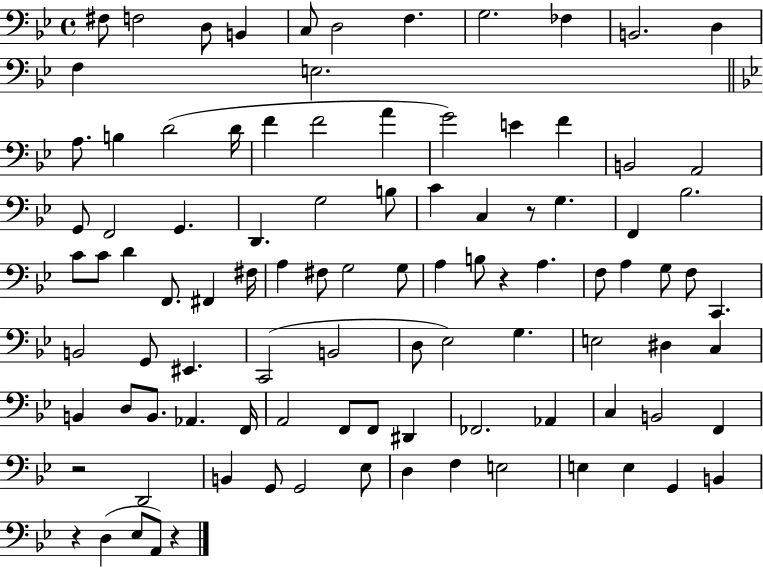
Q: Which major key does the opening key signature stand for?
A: Bb major